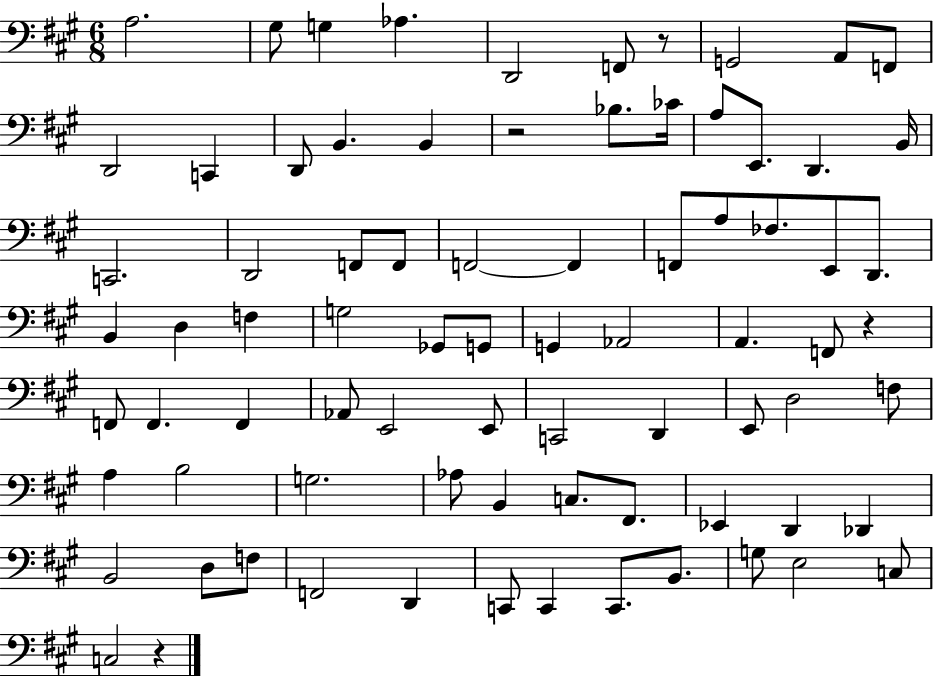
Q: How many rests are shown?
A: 4